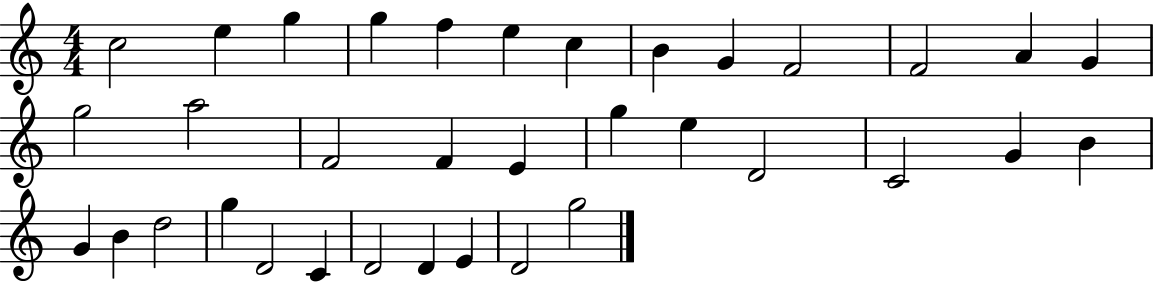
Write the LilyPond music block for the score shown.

{
  \clef treble
  \numericTimeSignature
  \time 4/4
  \key c \major
  c''2 e''4 g''4 | g''4 f''4 e''4 c''4 | b'4 g'4 f'2 | f'2 a'4 g'4 | \break g''2 a''2 | f'2 f'4 e'4 | g''4 e''4 d'2 | c'2 g'4 b'4 | \break g'4 b'4 d''2 | g''4 d'2 c'4 | d'2 d'4 e'4 | d'2 g''2 | \break \bar "|."
}